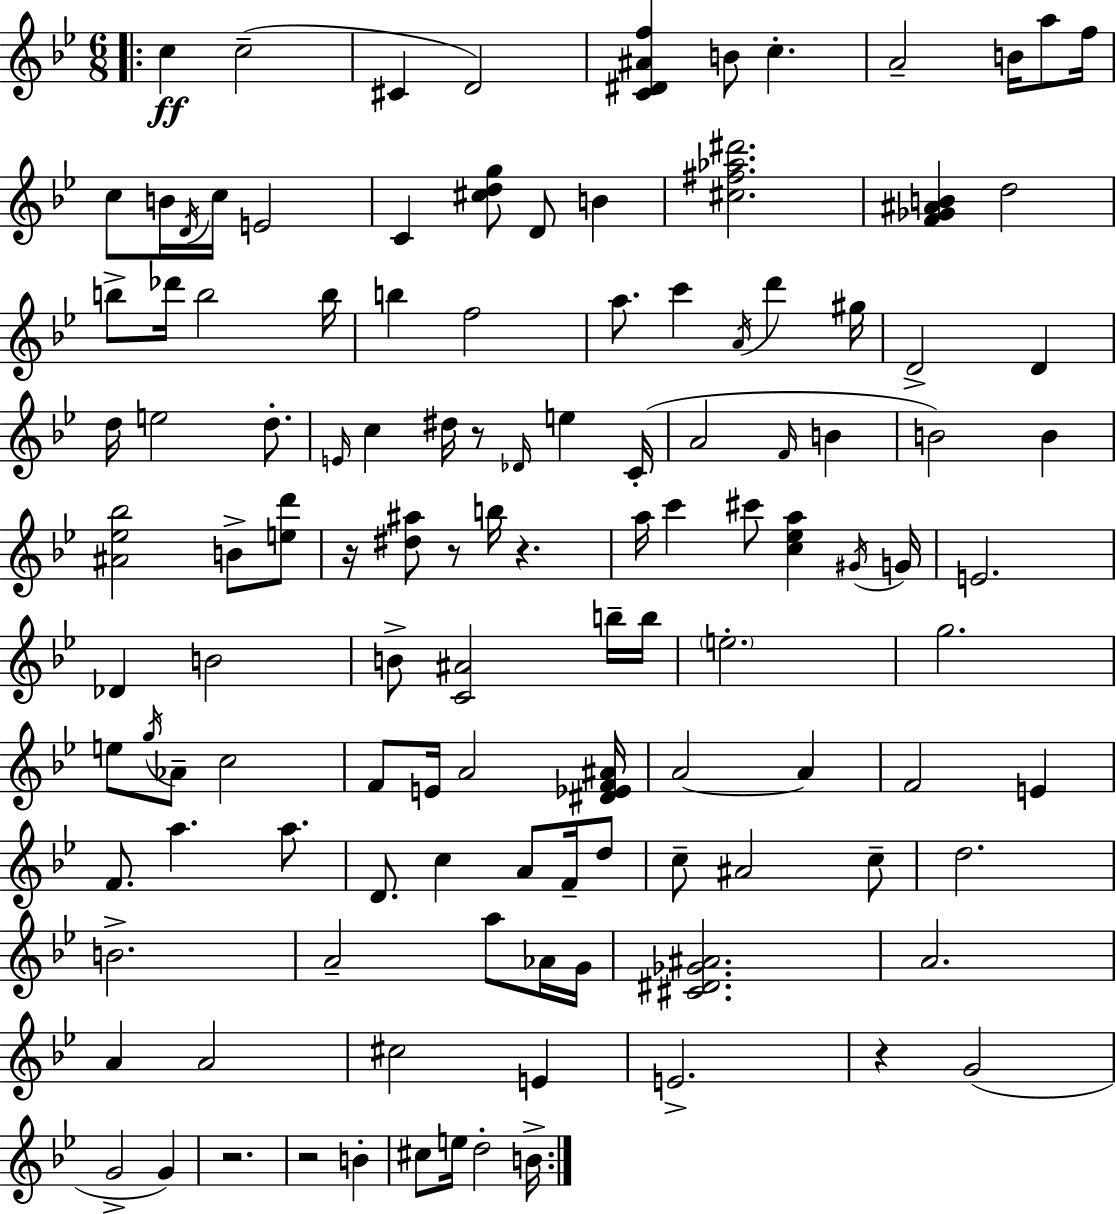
C5/q C5/h C#4/q D4/h [C4,D#4,A#4,F5]/q B4/e C5/q. A4/h B4/s A5/e F5/s C5/e B4/s {D4/s} C5/s E4/h C4/q [C#5,D5,G5]/e D4/e B4/q [C#5,F#5,Ab5,D#6]/h. [F4,Gb4,A#4,B4]/q D5/h B5/e Db6/s B5/h B5/s B5/q F5/h A5/e. C6/q {A4/s} D6/q G#5/s D4/h D4/q D5/s E5/h D5/e. {E4/s} C5/q D#5/s R/e {Db4/s} E5/q C4/s A4/h {F4/s} B4/q B4/h B4/q [A#4,Eb5,Bb5]/h B4/e [E5,D6]/e R/s [D#5,A#5]/e R/e B5/s R/q. A5/s C6/q C#6/e [C5,Eb5,A5]/q {G#4/s} G4/s E4/h. Db4/q B4/h B4/e [C4,A#4]/h B5/s B5/s E5/h. G5/h. E5/e {G5/s} Ab4/e C5/h F4/e E4/s A4/h [D#4,Eb4,F4,A#4]/s A4/h A4/q F4/h E4/q F4/e. A5/q. A5/e. D4/e. C5/q A4/e F4/s D5/e C5/e A#4/h C5/e D5/h. B4/h. A4/h A5/e Ab4/s G4/s [C#4,D#4,Gb4,A#4]/h. A4/h. A4/q A4/h C#5/h E4/q E4/h. R/q G4/h G4/h G4/q R/h. R/h B4/q C#5/e E5/s D5/h B4/s